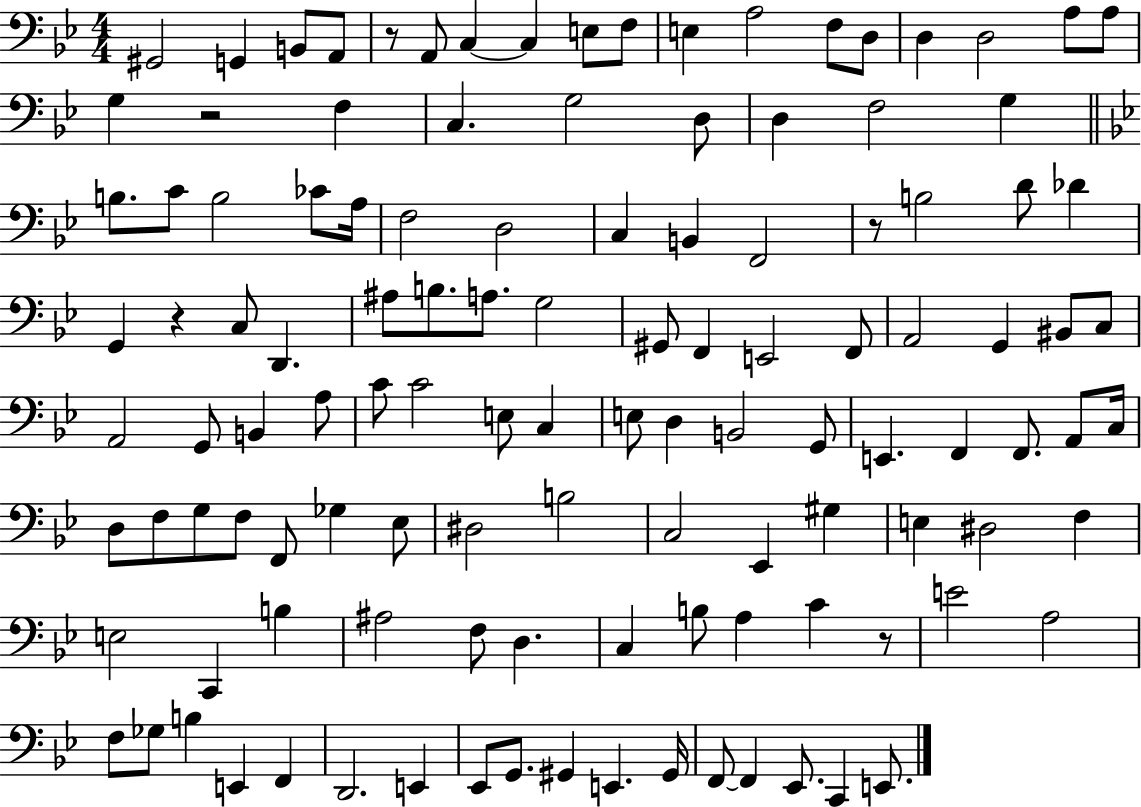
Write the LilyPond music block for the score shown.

{
  \clef bass
  \numericTimeSignature
  \time 4/4
  \key bes \major
  gis,2 g,4 b,8 a,8 | r8 a,8 c4~ c4 e8 f8 | e4 a2 f8 d8 | d4 d2 a8 a8 | \break g4 r2 f4 | c4. g2 d8 | d4 f2 g4 | \bar "||" \break \key bes \major b8. c'8 b2 ces'8 a16 | f2 d2 | c4 b,4 f,2 | r8 b2 d'8 des'4 | \break g,4 r4 c8 d,4. | ais8 b8. a8. g2 | gis,8 f,4 e,2 f,8 | a,2 g,4 bis,8 c8 | \break a,2 g,8 b,4 a8 | c'8 c'2 e8 c4 | e8 d4 b,2 g,8 | e,4. f,4 f,8. a,8 c16 | \break d8 f8 g8 f8 f,8 ges4 ees8 | dis2 b2 | c2 ees,4 gis4 | e4 dis2 f4 | \break e2 c,4 b4 | ais2 f8 d4. | c4 b8 a4 c'4 r8 | e'2 a2 | \break f8 ges8 b4 e,4 f,4 | d,2. e,4 | ees,8 g,8. gis,4 e,4. gis,16 | f,8~ f,4 ees,8. c,4 e,8. | \break \bar "|."
}